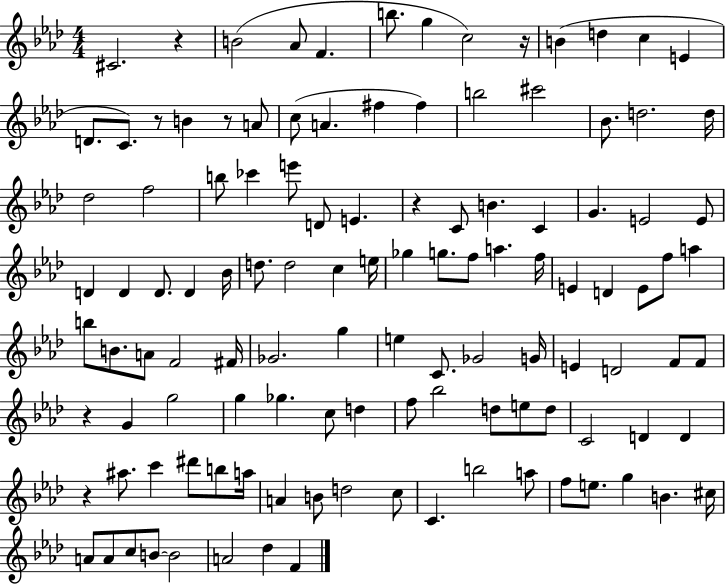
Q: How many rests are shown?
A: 7